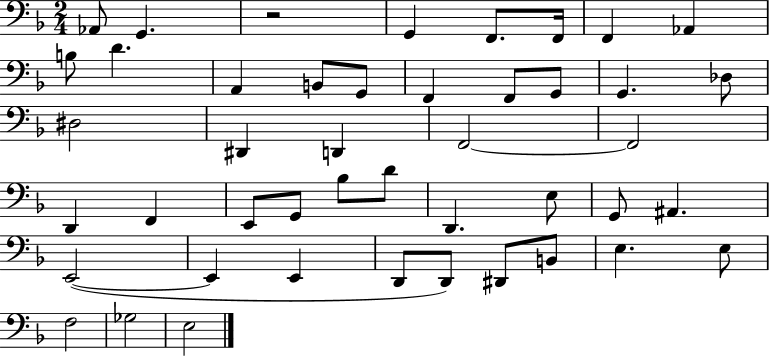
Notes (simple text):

Ab2/e G2/q. R/h G2/q F2/e. F2/s F2/q Ab2/q B3/e D4/q. A2/q B2/e G2/e F2/q F2/e G2/e G2/q. Db3/e D#3/h D#2/q D2/q F2/h F2/h D2/q F2/q E2/e G2/e Bb3/e D4/e D2/q. E3/e G2/e A#2/q. E2/h E2/q E2/q D2/e D2/e D#2/e B2/e E3/q. E3/e F3/h Gb3/h E3/h